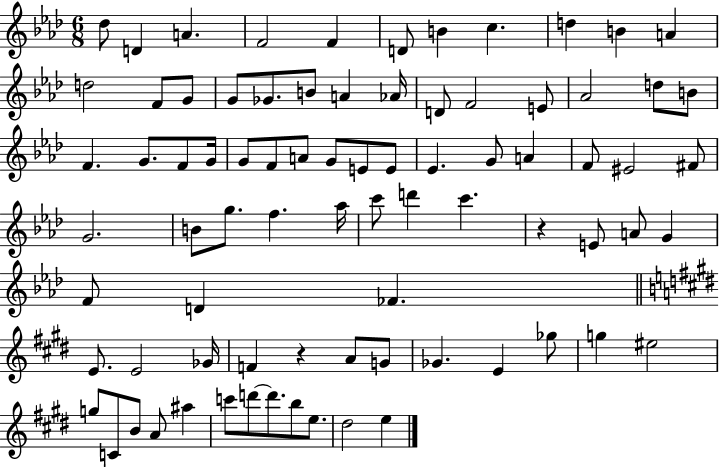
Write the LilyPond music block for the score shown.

{
  \clef treble
  \numericTimeSignature
  \time 6/8
  \key aes \major
  des''8 d'4 a'4. | f'2 f'4 | d'8 b'4 c''4. | d''4 b'4 a'4 | \break d''2 f'8 g'8 | g'8 ges'8. b'8 a'4 aes'16 | d'8 f'2 e'8 | aes'2 d''8 b'8 | \break f'4. g'8. f'8 g'16 | g'8 f'8 a'8 g'8 e'8 e'8 | ees'4. g'8 a'4 | f'8 eis'2 fis'8 | \break g'2. | b'8 g''8. f''4. aes''16 | c'''8 d'''4 c'''4. | r4 e'8 a'8 g'4 | \break f'8 d'4 fes'4. | \bar "||" \break \key e \major e'8. e'2 ges'16 | f'4 r4 a'8 g'8 | ges'4. e'4 ges''8 | g''4 eis''2 | \break g''8 c'8 b'8 a'8 ais''4 | c'''8 d'''8~ d'''8. b''8 e''8. | dis''2 e''4 | \bar "|."
}